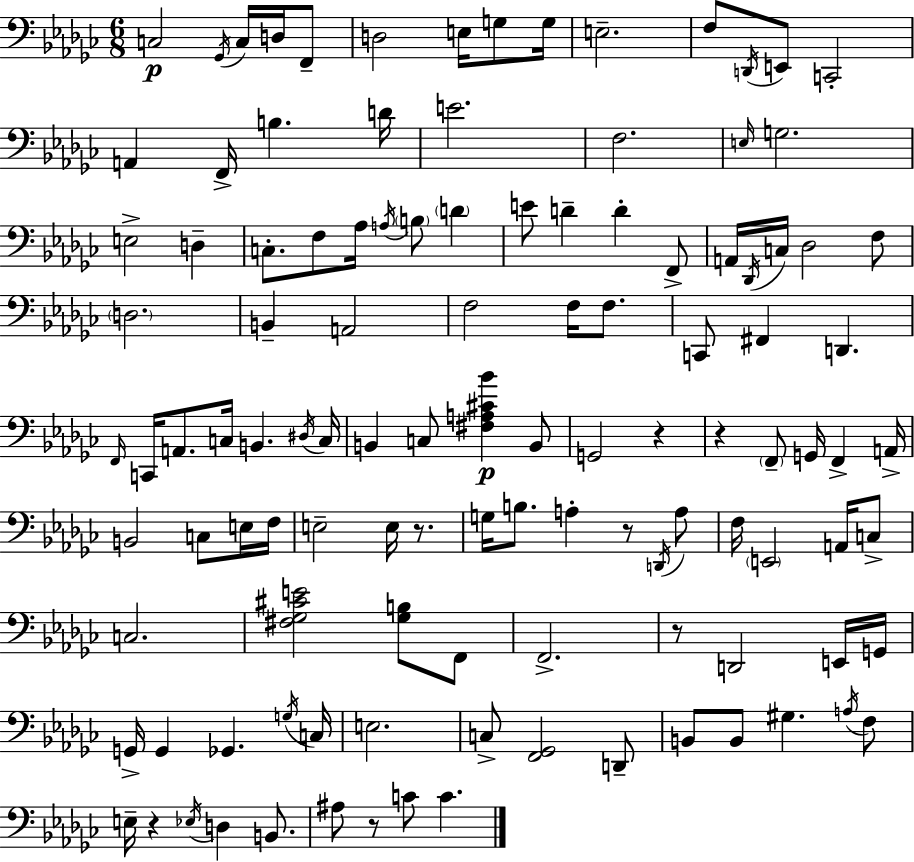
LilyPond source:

{
  \clef bass
  \numericTimeSignature
  \time 6/8
  \key ees \minor
  c2\p \acciaccatura { ges,16 } c16 d16 f,8-- | d2 e16 g8 g16 | e2.-- | f8 \acciaccatura { d,16 } e,8 c,2-. | \break a,4 f,16-> b4. d'16 | e'2. | f2. | \grace { e16 } g2. | \break e2-> d4-- | c8.-. f8 aes16 \acciaccatura { a16 } \parenthesize b8 \parenthesize d'4 | e'8 d'4-- d'4-. f,8-> | a,16 \acciaccatura { des,16 } c16 des2 f8 | \break \parenthesize d2. | b,4-- a,2 | f2 f16 f8. | c,8 fis,4 d,4. | \break \grace { f,16 } c,16 a,8. c16 b,4. \acciaccatura { dis16 } c16 | b,4 c8 <fis a cis' bes'>4\p b,8 | g,2 r4 | r4 \parenthesize f,8-- g,16 f,4-> a,16-> | \break b,2 c8 e16 f16 | e2-- e16 r8. | g16 b8. a4-. r8 \acciaccatura { d,16 } a8 | f16 \parenthesize e,2 a,16 c8-> | \break c2. | <fis ges cis' e'>2 <ges b>8 f,8 | f,2.-> | r8 d,2 e,16 g,16 | \break g,16-> g,4 ges,4. \acciaccatura { g16 } c16 | e2. | c8-> <f, ges,>2 d,8-- | b,8 b,8 gis4. \acciaccatura { a16 } f8 | \break e16-- r4 \acciaccatura { ees16 } d4 b,8. | ais8 r8 c'8 c'4. | \bar "|."
}